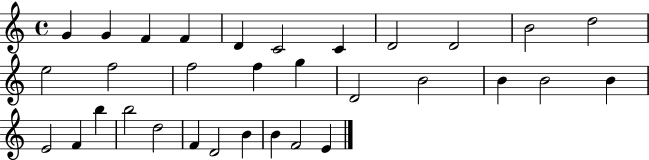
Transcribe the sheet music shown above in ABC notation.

X:1
T:
M:C
L:1/8
K:C
G2 G2 F2 F2 | D2 C4 C2 | D4 D4 | B4 d4 |
e4 f4 | f4 f2 g2 | D4 B4 | B2 B4 B2 |
E4 F2 b2 | b4 d4 | F2 D4 B2 | B2 F4 E2 |]